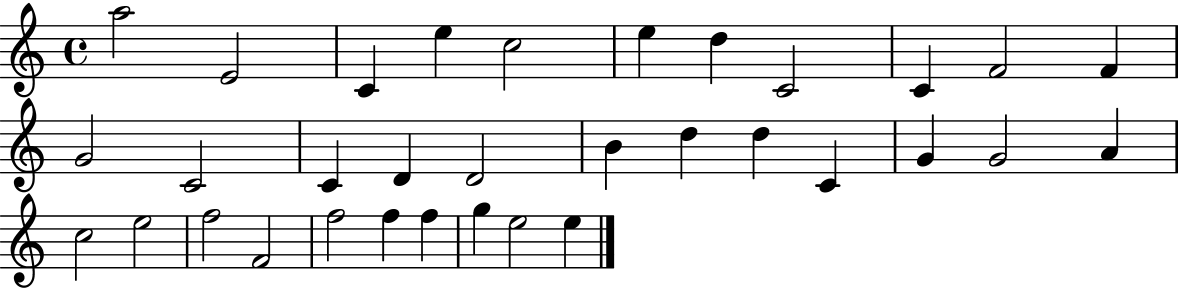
{
  \clef treble
  \time 4/4
  \defaultTimeSignature
  \key c \major
  a''2 e'2 | c'4 e''4 c''2 | e''4 d''4 c'2 | c'4 f'2 f'4 | \break g'2 c'2 | c'4 d'4 d'2 | b'4 d''4 d''4 c'4 | g'4 g'2 a'4 | \break c''2 e''2 | f''2 f'2 | f''2 f''4 f''4 | g''4 e''2 e''4 | \break \bar "|."
}